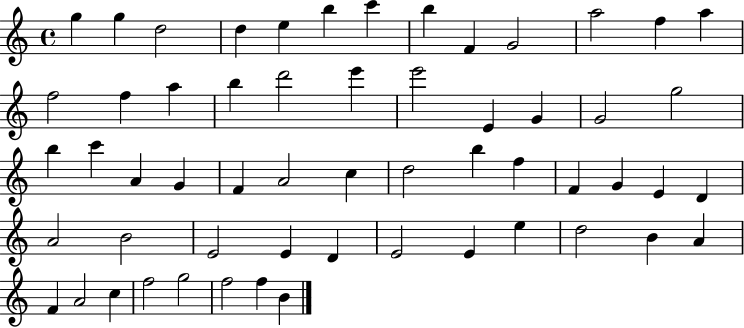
G5/q G5/q D5/h D5/q E5/q B5/q C6/q B5/q F4/q G4/h A5/h F5/q A5/q F5/h F5/q A5/q B5/q D6/h E6/q E6/h E4/q G4/q G4/h G5/h B5/q C6/q A4/q G4/q F4/q A4/h C5/q D5/h B5/q F5/q F4/q G4/q E4/q D4/q A4/h B4/h E4/h E4/q D4/q E4/h E4/q E5/q D5/h B4/q A4/q F4/q A4/h C5/q F5/h G5/h F5/h F5/q B4/q